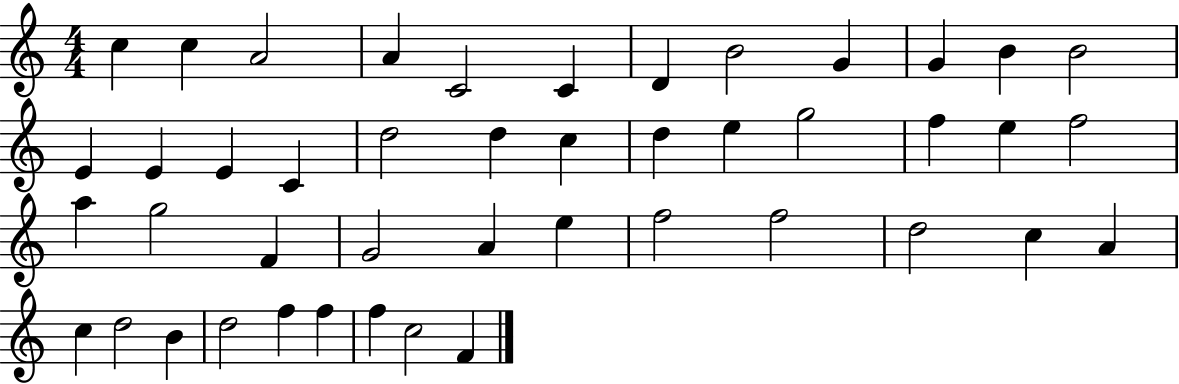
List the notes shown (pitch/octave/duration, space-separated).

C5/q C5/q A4/h A4/q C4/h C4/q D4/q B4/h G4/q G4/q B4/q B4/h E4/q E4/q E4/q C4/q D5/h D5/q C5/q D5/q E5/q G5/h F5/q E5/q F5/h A5/q G5/h F4/q G4/h A4/q E5/q F5/h F5/h D5/h C5/q A4/q C5/q D5/h B4/q D5/h F5/q F5/q F5/q C5/h F4/q